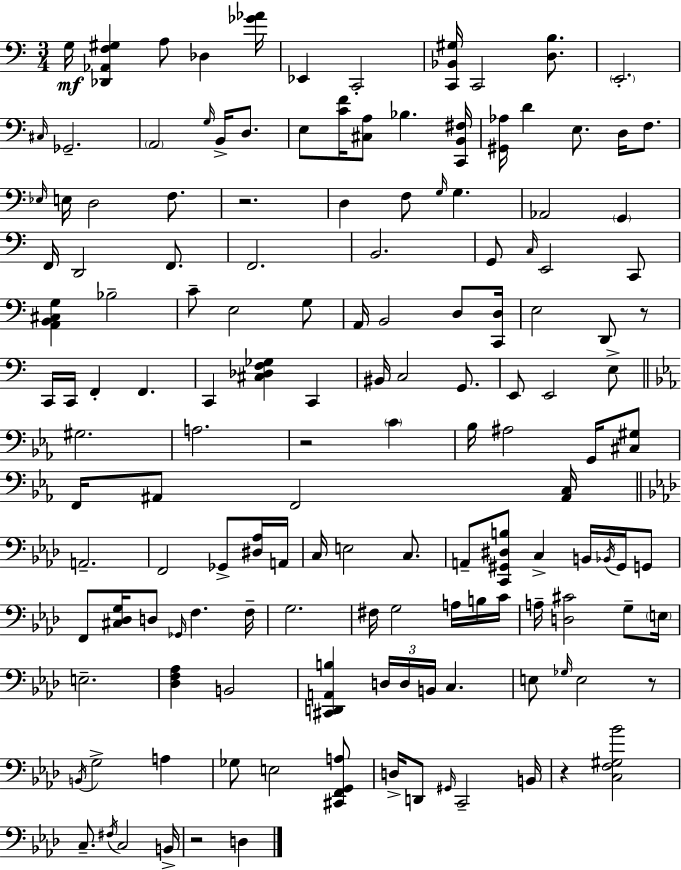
{
  \clef bass
  \numericTimeSignature
  \time 3/4
  \key c \major
  g16\mf <des, aes, f gis>4 a8 des4 <ges' aes'>16 | ees,4 c,2-. | <c, bes, gis>16 c,2 <d b>8. | \parenthesize e,2.-. | \break \grace { cis16 } ges,2.-- | \parenthesize a,2 \grace { g16 } b,16-> d8. | e8 <c' f'>16 <cis a>8 bes4. <c, b, fis>16 | <gis, aes>16 d'4 e8. d16 f8. | \break \grace { ees16 } e16 d2 f8. | r2. | d4 f8 \grace { g16 } g4. | aes,2 \parenthesize g,4 | \break f,16 d,2 f,8. | f,2. | b,2. | g,8 \grace { c16 } e,2 c,8 | \break <a, b, cis g>4 bes2-- | c'8-- e2 g8 | a,16 b,2 d8 <c, d>16 | e2 d,8 r8 | \break c,16 c,16 f,4-. f,4. | c,4 <cis des f ges>4 c,4 | bis,16 c2 g,8. | e,8 e,2 e8-> | \break \bar "||" \break \key ees \major gis2. | a2. | r2 \parenthesize c'4 | bes16 ais2 g,16 <cis gis>8 | \break f,16 ais,8 f,2 <ais, c>16 | \bar "||" \break \key f \minor a,2.-- | f,2 ges,8-> <dis aes>16 a,16 | c16 e2 c8. | a,8-- <c, gis, dis b>8 c4-> b,16 \acciaccatura { bes,16 } gis,16 g,8 | \break f,8 <cis des g>16 d8 \grace { ges,16 } f4. f16-- | g2. | fis16 g2 a16 b16 c'16 | a16-- <d cis'>2 g8-- \parenthesize e16 | \break e2.-- | <des f aes>4 b,2 | <cis, d, a, b>4 \tuplet 3/2 { d16 d16 b,16 } c4. | e8 \grace { ges16 } e2 r8 | \break \acciaccatura { b,16 } g2-> a4 | ges8 e2 <cis, f, g, a>8 | d16-> d,8 \grace { gis,16 } c,2-- b,16 | r4 <c f gis bes'>2 | \break c8.-- \acciaccatura { fis16 } c2 b,16-> | r2 d4 | \bar "|."
}